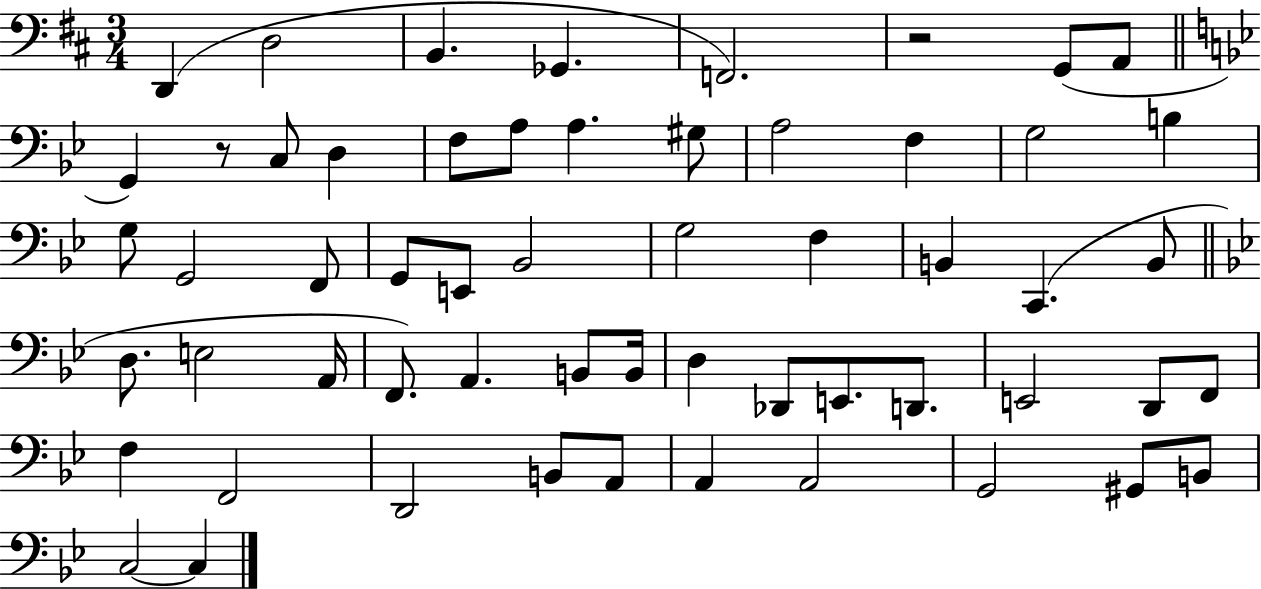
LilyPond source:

{
  \clef bass
  \numericTimeSignature
  \time 3/4
  \key d \major
  d,4( d2 | b,4. ges,4. | f,2.) | r2 g,8( a,8 | \break \bar "||" \break \key bes \major g,4) r8 c8 d4 | f8 a8 a4. gis8 | a2 f4 | g2 b4 | \break g8 g,2 f,8 | g,8 e,8 bes,2 | g2 f4 | b,4 c,4.( b,8 | \break \bar "||" \break \key bes \major d8. e2 a,16 | f,8.) a,4. b,8 b,16 | d4 des,8 e,8. d,8. | e,2 d,8 f,8 | \break f4 f,2 | d,2 b,8 a,8 | a,4 a,2 | g,2 gis,8 b,8 | \break c2~ c4 | \bar "|."
}